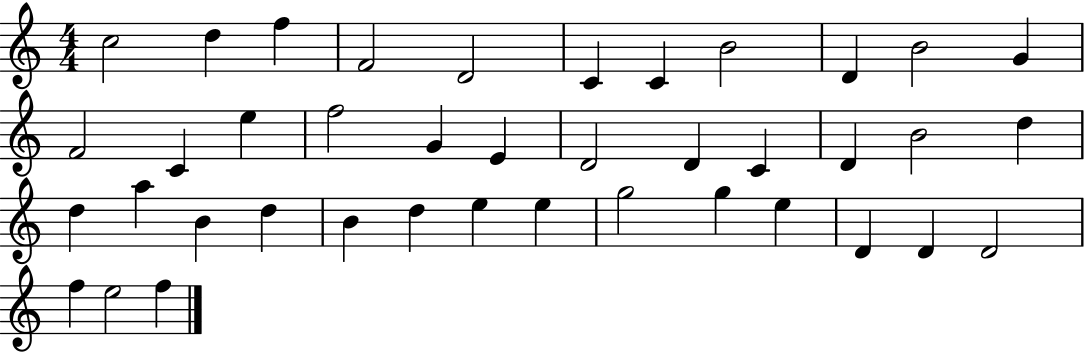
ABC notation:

X:1
T:
M:4/4
L:1/8
K:C
c4 d2 f2 | F4 D4 | C2 C2 B4 | D2 B4 G2 |
F4 C2 e2 | f4 G2 E2 | D4 D2 C2 | D2 B4 d2 |
d2 a2 B2 d2 | B2 d2 e2 e2 | g4 g2 e2 | D2 D2 D4 |
f2 e4 f2 |]